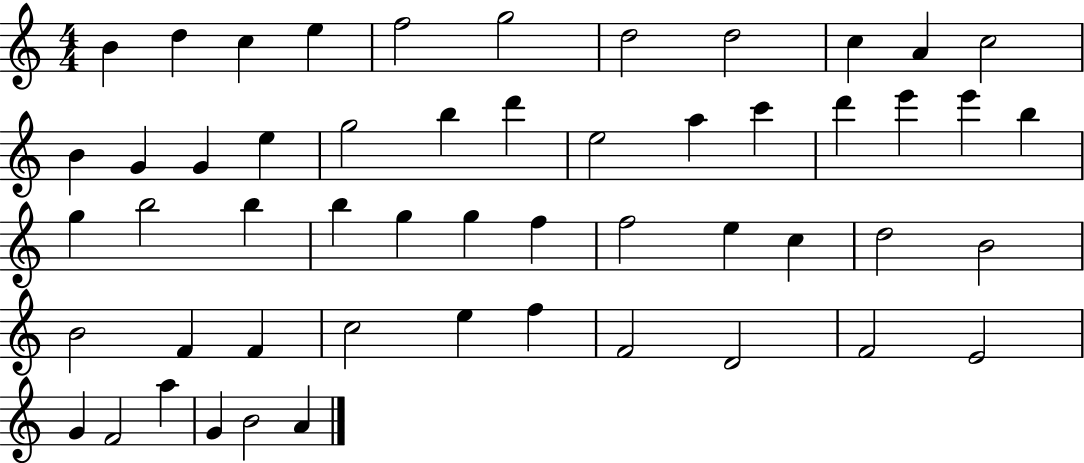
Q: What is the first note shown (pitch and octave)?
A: B4